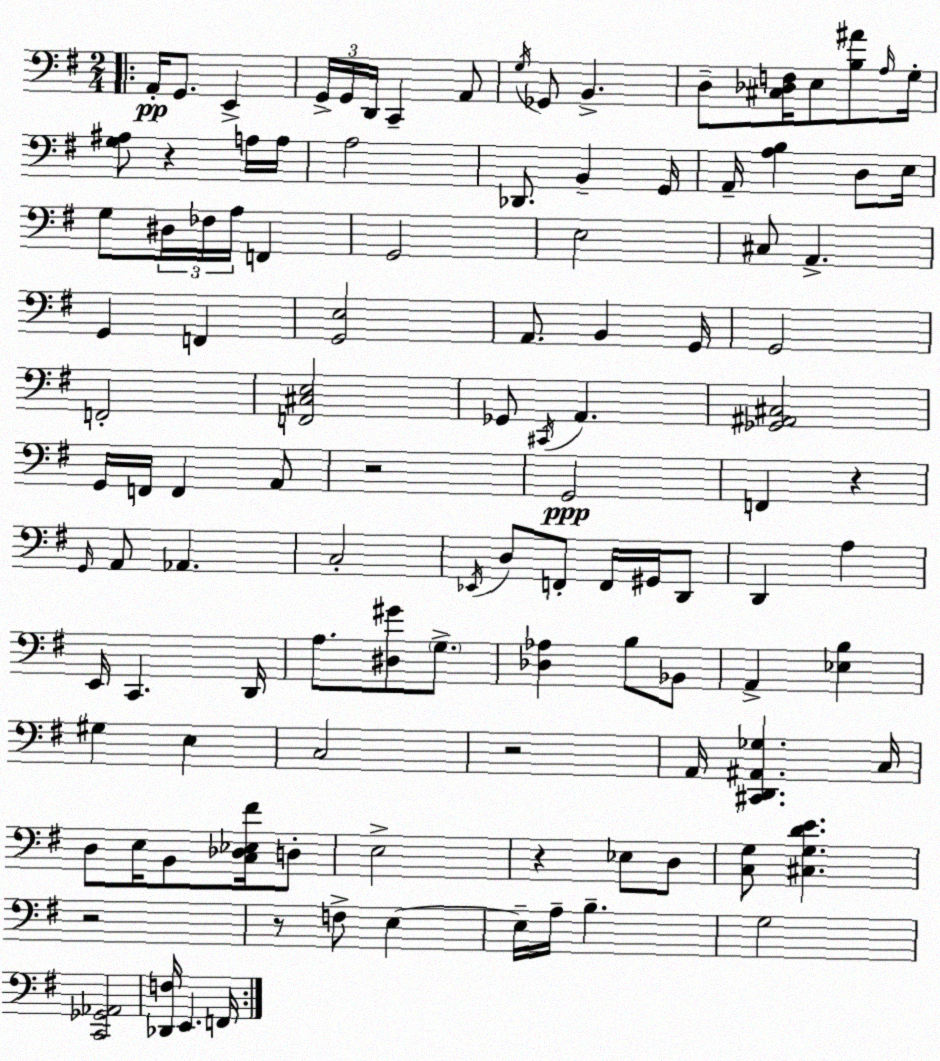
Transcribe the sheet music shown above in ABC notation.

X:1
T:
M:2/4
L:1/8
K:G clef=bass
|: !pp!.A,,/2 G,,3/2 !accent!E,,2 | (3!accent!G,,/2 G,,/2 D,,/2 !tenuto!C,,2 A,, | {/G,/2} _G,, !accent!B,,3 | !tenuto!D, [^C,_D,=F,]/2 E, [B,^A] {=A,/2} .G,/2 |
[G,^A,] z2 =A,/2 =A,/2 | A,4 | _D,,3/2 !tenuto!B,,2 G,,/2 | !tenuto!A,,/2 [A,B,]2 D, E,/2 |
G, (3^D,/2 _F,/2 A,/2 =F,,2 | G,,4 | E,4 | ^C, !accent!A,,3 |
G,,2 =F,,2 | [G,,E,]4 | A,,3/2 B,,2 G,,/2 | G,,4 |
.=F,,4 | [=F,,^C,E,]4 | _G,, {/^C,,/2} A,,3 | [_G,,^A,,^C,]4 |
G,,/2 =F,,/2 =F,,2 A,, | z4 | !ppp!G,,4 | =F,,2 z2 |
{G,,/2} A,, _A,,3 | .C,4 | {/_E,,/2} D, .=F,, =F,,/2 ^G,,/2 D,, | D,,2 A,2 |
E,,/2 C,,3 D,,/2 | A,3/2 [^D,^G] !accent!=G,3/2 | [_D,_A,]2 B, _B,, | !accent!A,,2 [_E,B,]2 |
^G,2 E,2 | C,4 | z4 | A,,/2 [^C,,D,,^A,,_G,]3 =C,/2 |
D, E,/2 B,, [C,_D,_E,F]/2 .=D, | !accent!E,4 | z2 _E, D, | [C,G,] [^C,G,DE]3 |
z4 | z !accent!=F, E,2- | !tenuto!E,/2 !tenuto!A,/2 !tenuto!B,3 | G,4 |
[C,,_G,,_A,,]4 | [_D,,=F,]/2 E,,3 =F,,/2 :|